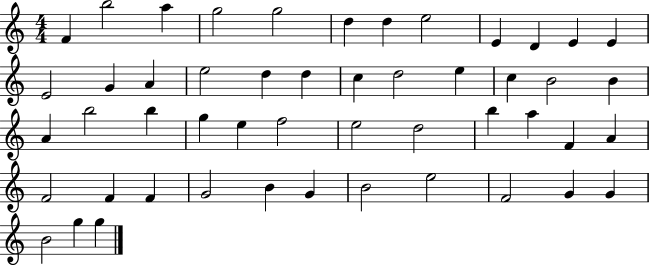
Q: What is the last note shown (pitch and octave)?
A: G5